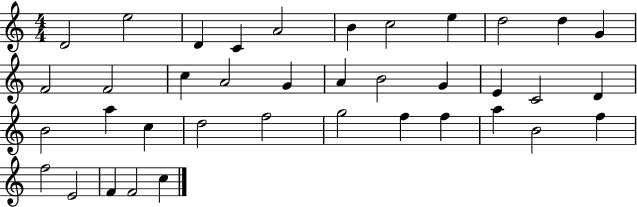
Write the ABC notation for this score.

X:1
T:
M:4/4
L:1/8
K:C
D4 e4 | D2 C2 A4 | B2 c4 e2 | d4 d2 G2 |
F4 F4 | c2 A4 G2 | A2 B4 G2 | E2 C4 D2 |
B4 a2 c2 | d4 f4 | g4 f2 f2 | a2 B4 f2 |
f4 E4 | F2 F4 c2 |]